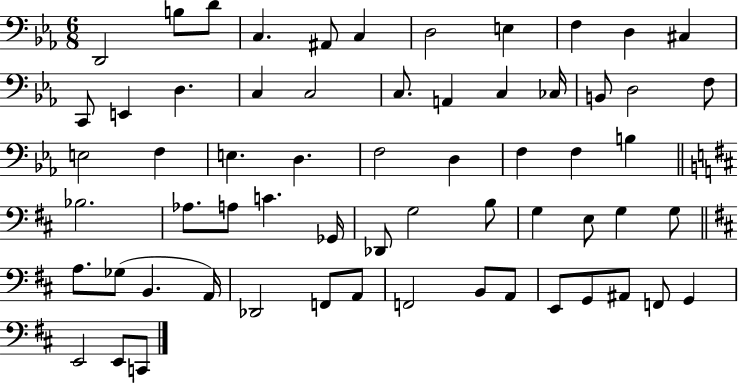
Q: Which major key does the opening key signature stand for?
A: Eb major